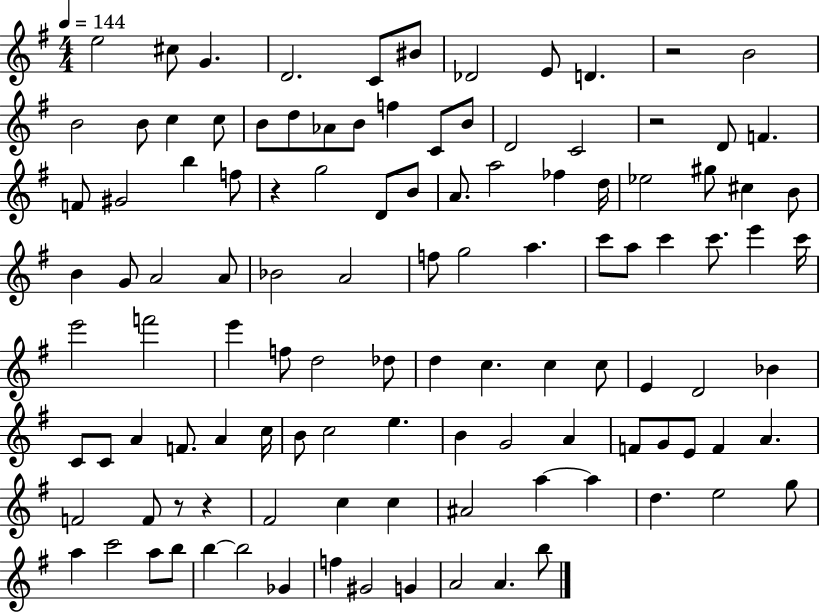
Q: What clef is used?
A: treble